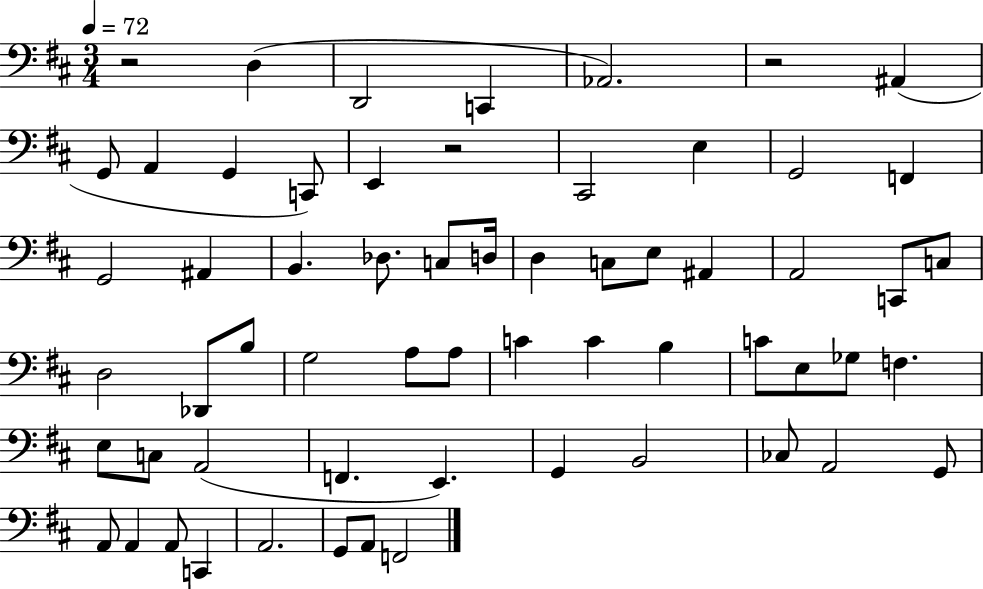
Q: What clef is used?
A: bass